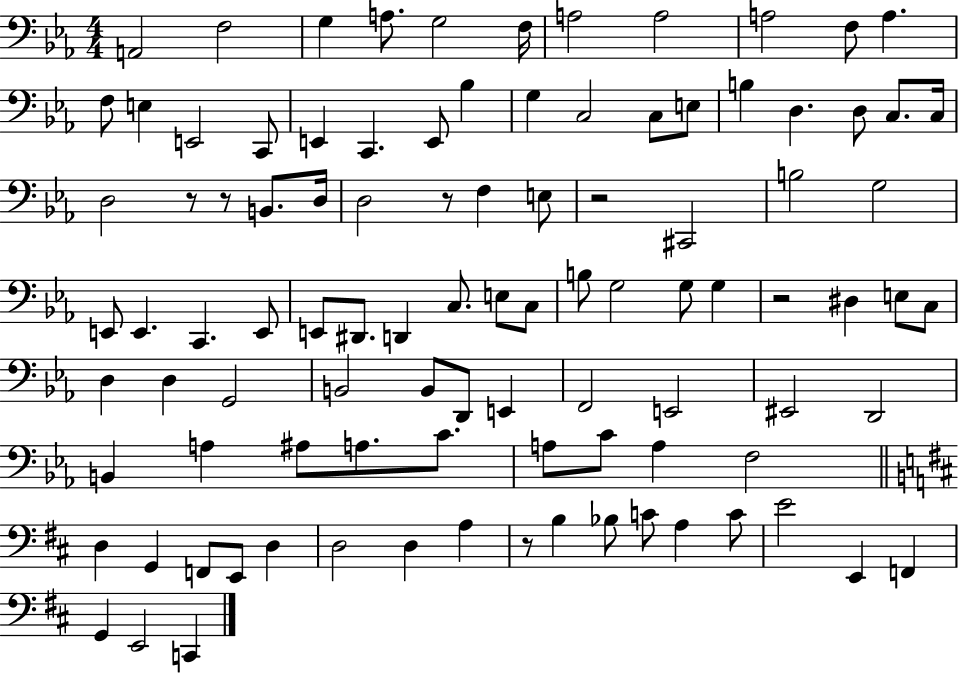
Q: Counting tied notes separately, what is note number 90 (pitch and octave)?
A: F2